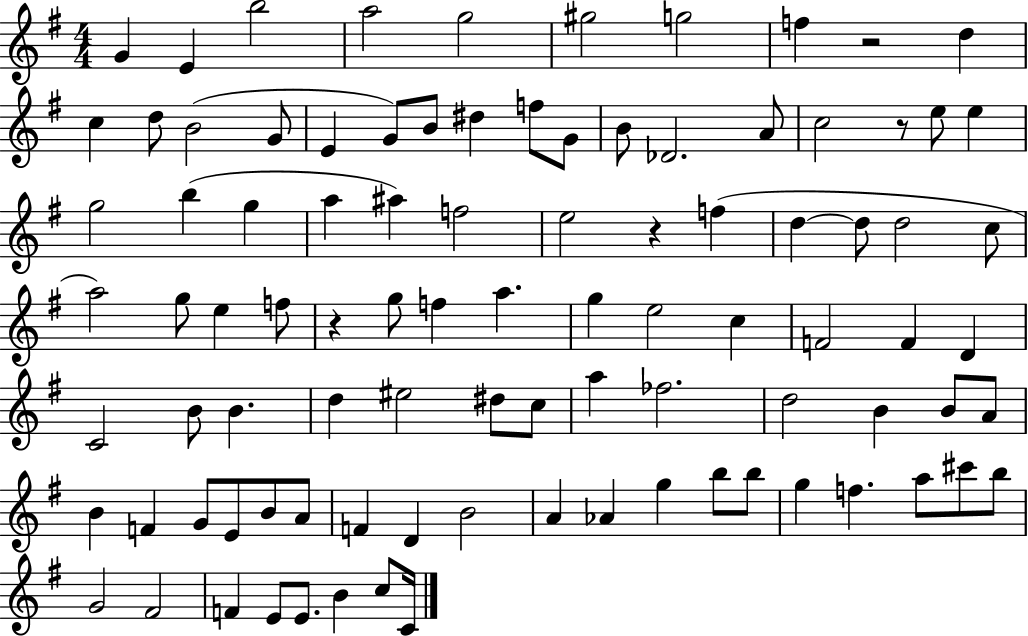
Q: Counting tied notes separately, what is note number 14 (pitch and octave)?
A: E4